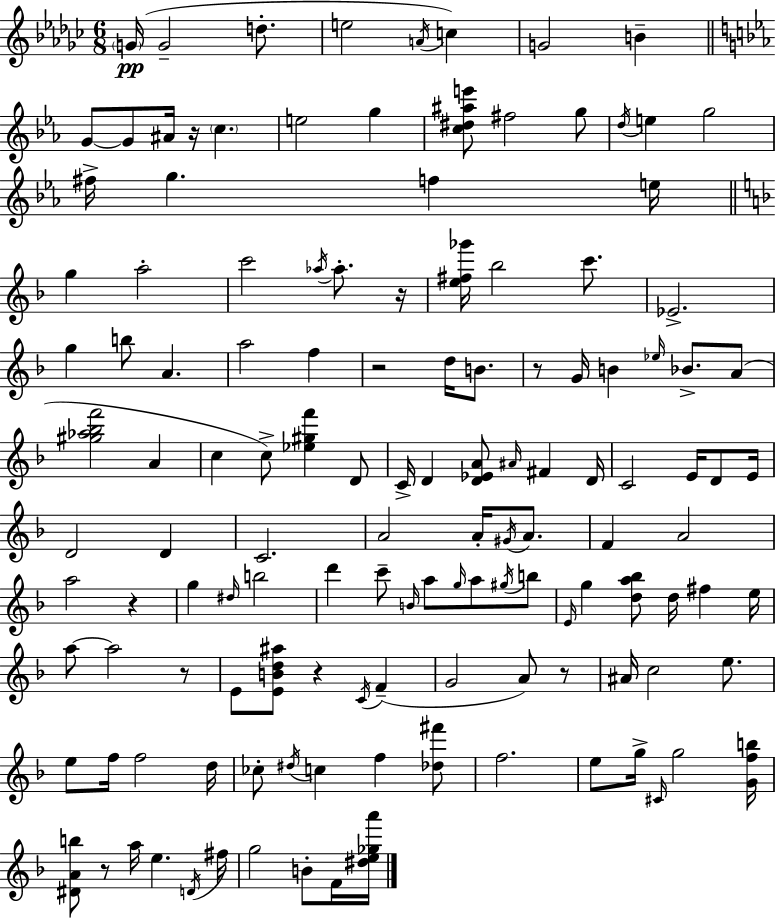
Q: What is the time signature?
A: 6/8